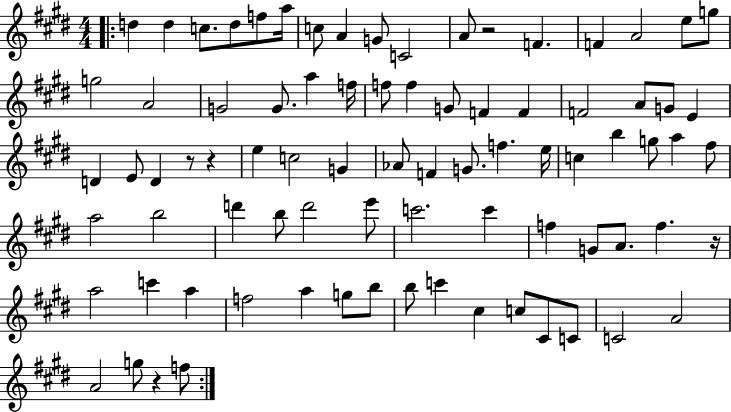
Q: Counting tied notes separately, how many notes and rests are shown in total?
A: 82